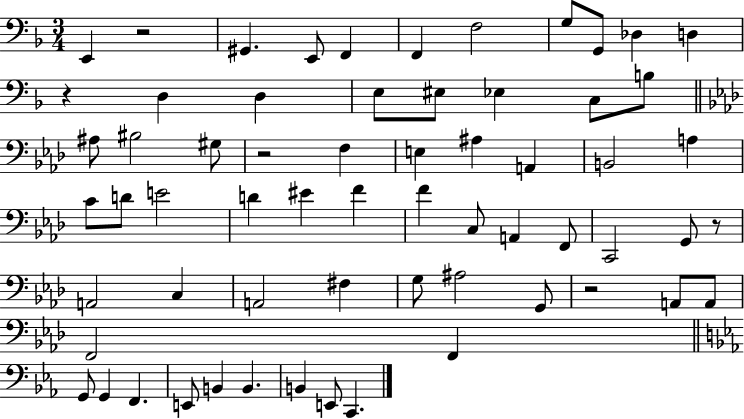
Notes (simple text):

E2/q R/h G#2/q. E2/e F2/q F2/q F3/h G3/e G2/e Db3/q D3/q R/q D3/q D3/q E3/e E#3/e Eb3/q C3/e B3/e A#3/e B#3/h G#3/e R/h F3/q E3/q A#3/q A2/q B2/h A3/q C4/e D4/e E4/h D4/q E#4/q F4/q F4/q C3/e A2/q F2/e C2/h G2/e R/e A2/h C3/q A2/h F#3/q G3/e A#3/h G2/e R/h A2/e A2/e F2/h F2/q G2/e G2/q F2/q. E2/e B2/q B2/q. B2/q E2/e C2/q.